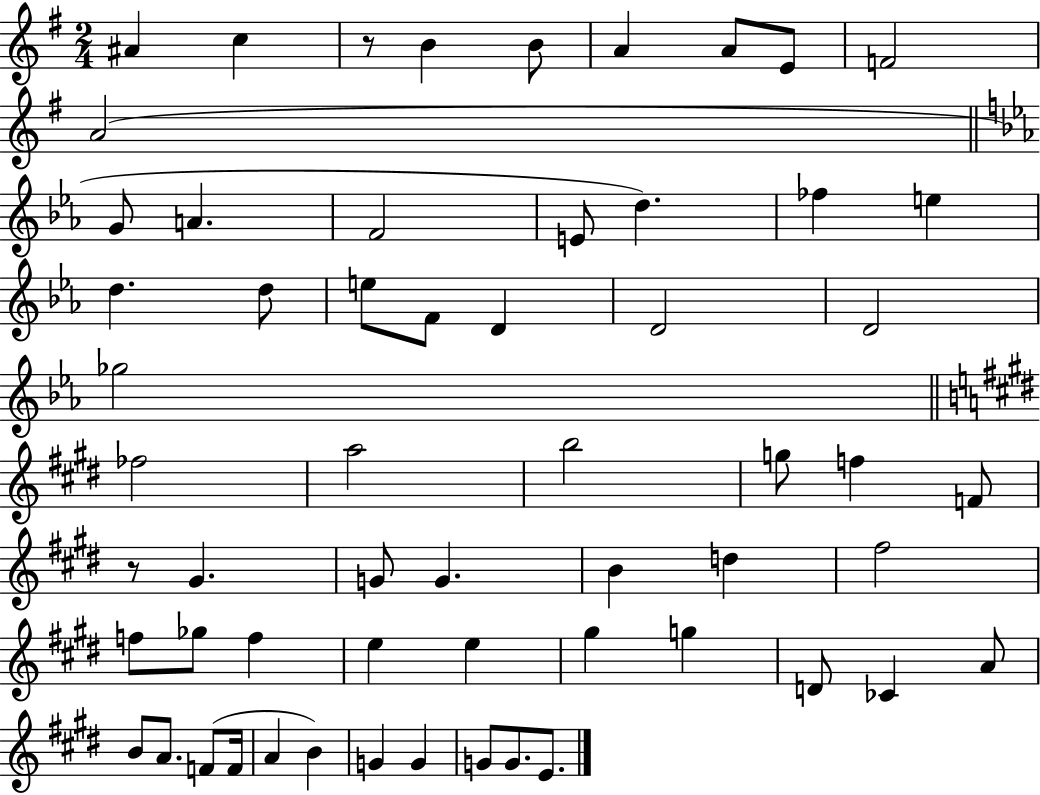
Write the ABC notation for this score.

X:1
T:
M:2/4
L:1/8
K:G
^A2 c2 | z B2 B | A2 A E | =F4 |
(A4 ||
K:Cm
G =A3 | F4 | =E d3) | _f2 =e2 |
d3 d | =e F D2 | D4 | D4 |
_g4 ||
K:E
_f4 | a4 | b4 | =g =f2 =F |
z G3 | =G =G3 | B2 =d2 | f4 |
=f _g =f2 | e2 e2 | g2 =g2 | =D _C2 A |
B A3/2 (=F =F/2 | A2 B2) | =G2 =G2 | =G =G3/2 E3/2 |]